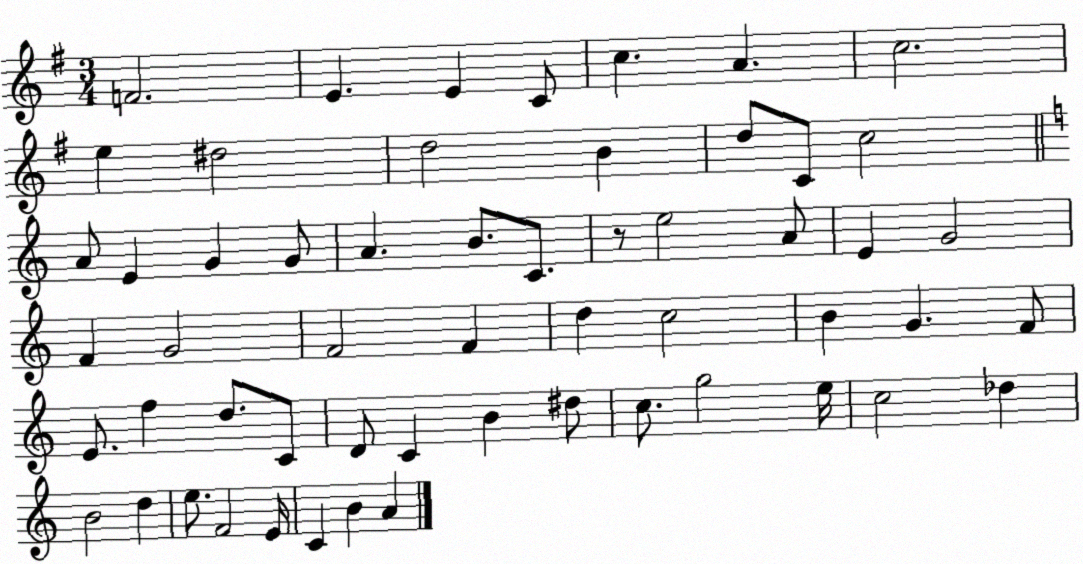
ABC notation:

X:1
T:
M:3/4
L:1/8
K:G
=F6 | E3 E2 C | c3 A3 | c6 |
e2 ^d4 | d4 B2 | d C c4 ||
K:C
A E2 G2 G | A3 B3/2 C3/2 | z e4 A | E2 G4 |
F2 G4 | F4 F2 | d2 c4 | B2 G3 F |
E3/2 f2 d3/2 C | D C2 B2 ^d | c3/2 g4 e/2 | c4 _d2 |
B4 d2 | e3/2 F4 E/2 | C2 B2 A2 |]